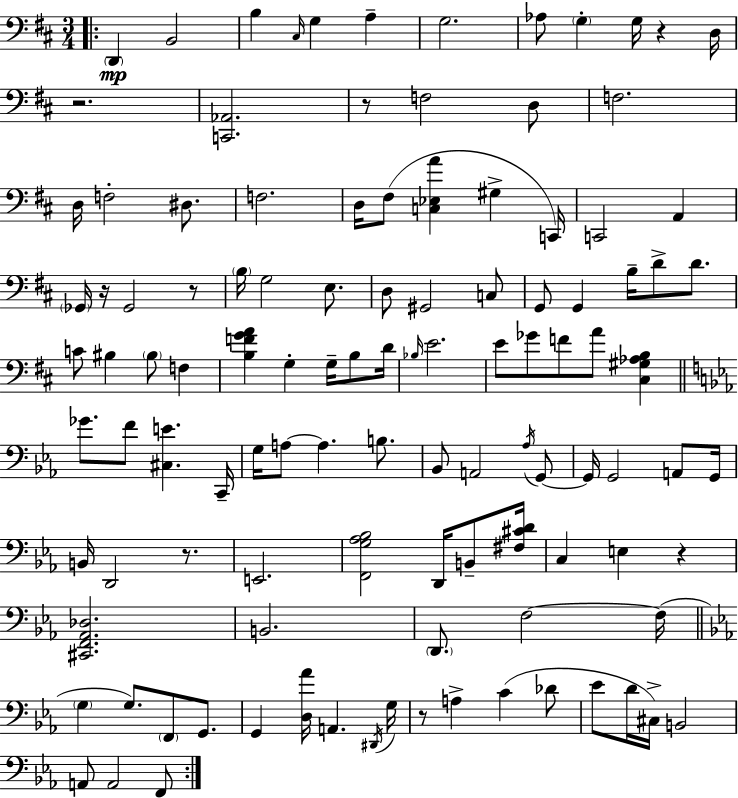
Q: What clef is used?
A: bass